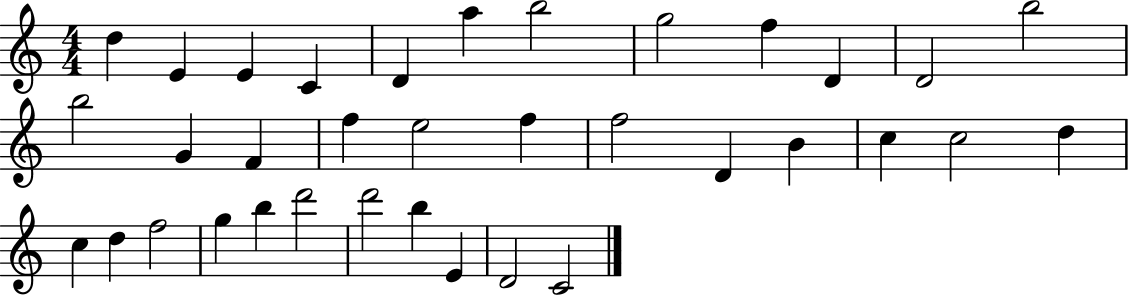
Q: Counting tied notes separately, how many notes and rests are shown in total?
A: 35